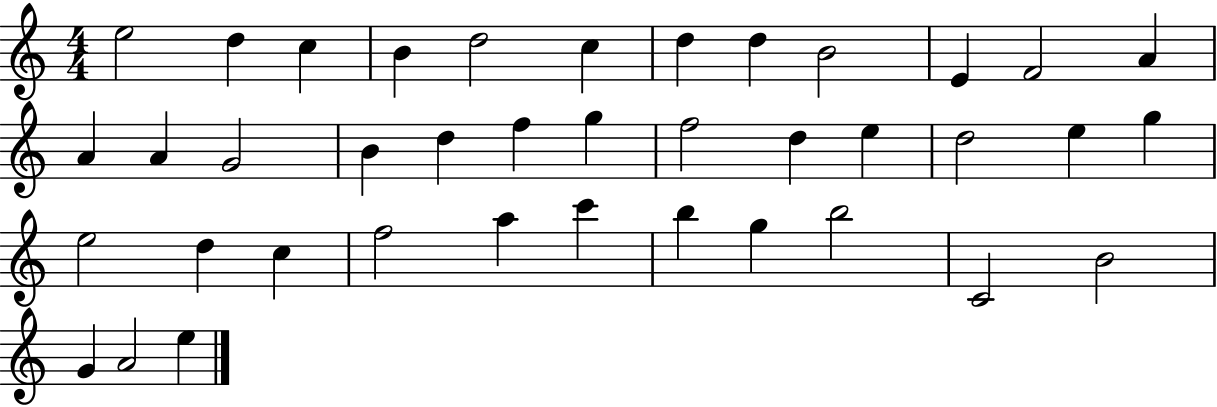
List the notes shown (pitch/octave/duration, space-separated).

E5/h D5/q C5/q B4/q D5/h C5/q D5/q D5/q B4/h E4/q F4/h A4/q A4/q A4/q G4/h B4/q D5/q F5/q G5/q F5/h D5/q E5/q D5/h E5/q G5/q E5/h D5/q C5/q F5/h A5/q C6/q B5/q G5/q B5/h C4/h B4/h G4/q A4/h E5/q